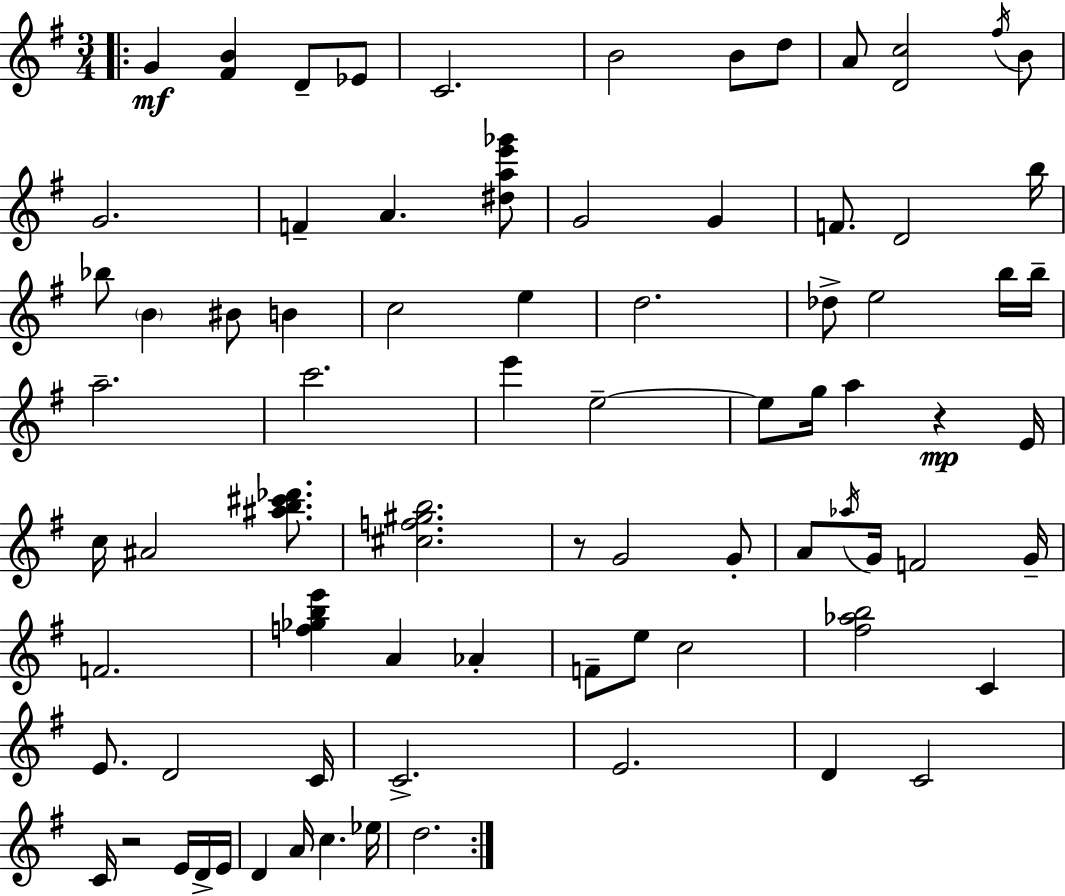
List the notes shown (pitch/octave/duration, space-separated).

G4/q [F#4,B4]/q D4/e Eb4/e C4/h. B4/h B4/e D5/e A4/e [D4,C5]/h {F#5/s} B4/e G4/h. F4/q A4/q. [D#5,A5,E6,Gb6]/e G4/h G4/q F4/e. D4/h B5/s Bb5/e B4/q B#4/e B4/q C5/h E5/q D5/h. Db5/e E5/h B5/s B5/s A5/h. C6/h. E6/q E5/h E5/e G5/s A5/q R/q E4/s C5/s A#4/h [A#5,B5,C#6,Db6]/e. [C#5,F5,G#5,B5]/h. R/e G4/h G4/e A4/e {Ab5/s} G4/s F4/h G4/s F4/h. [F5,Gb5,B5,E6]/q A4/q Ab4/q F4/e E5/e C5/h [F#5,Ab5,B5]/h C4/q E4/e. D4/h C4/s C4/h. E4/h. D4/q C4/h C4/s R/h E4/s D4/s E4/s D4/q A4/s C5/q. Eb5/s D5/h.